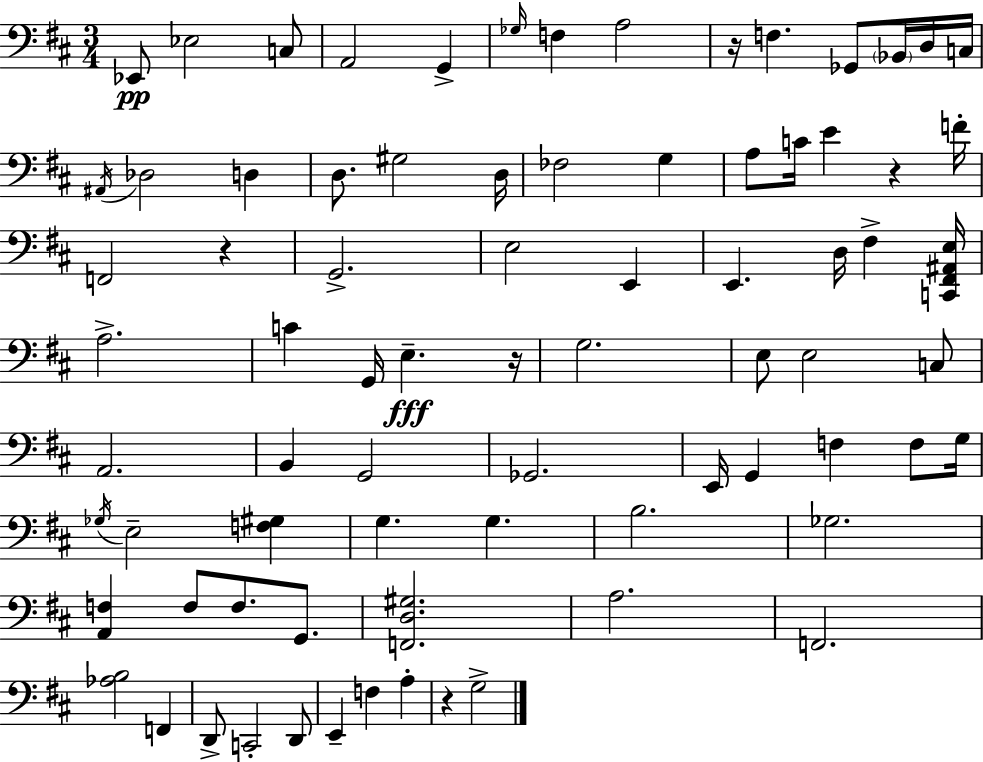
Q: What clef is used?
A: bass